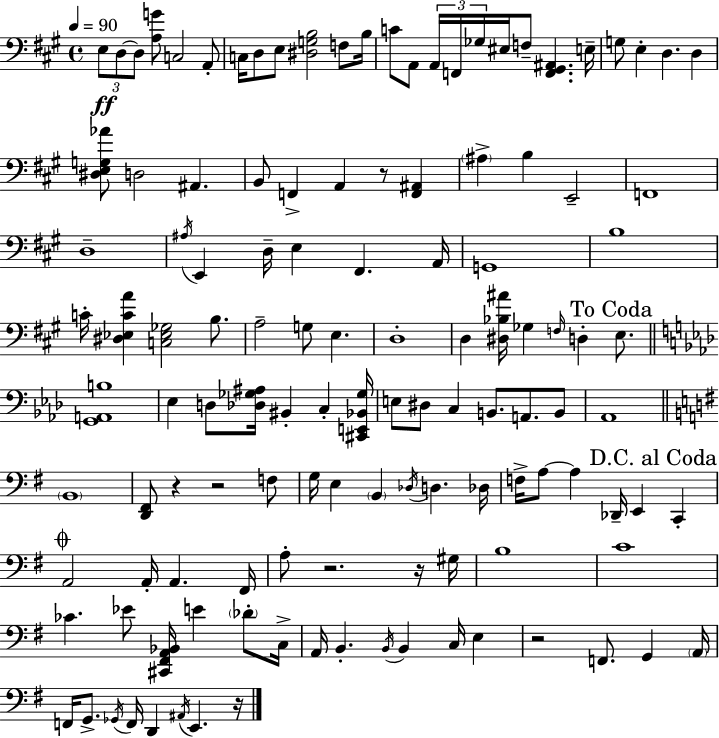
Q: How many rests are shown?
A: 7